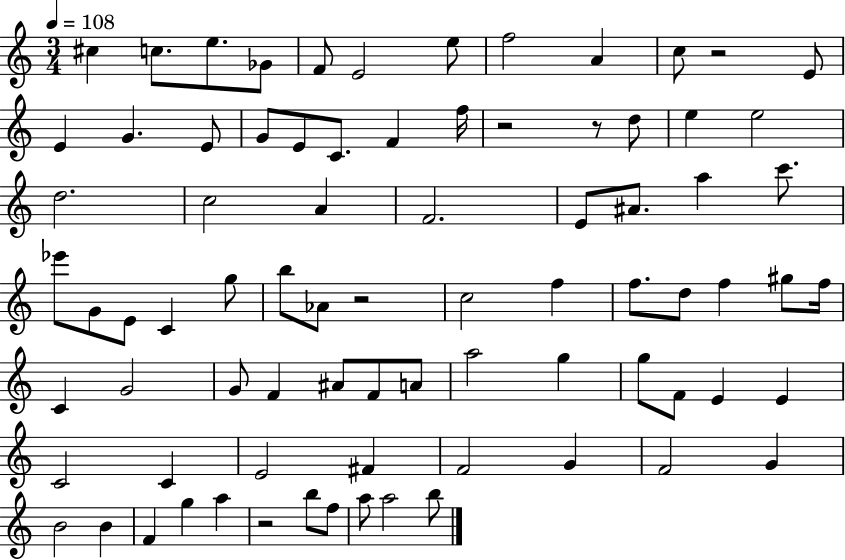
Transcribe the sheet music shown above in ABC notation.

X:1
T:
M:3/4
L:1/8
Q:1/4=108
K:C
^c2 =c3/2 e3/2 _G | F E4 e | f4 A2 | c z4 E |
E2 G3 E | G E C3/2 F2 f/2 | z4 z d | e2 e4 |
d6 | c4 A2 | F6 | E ^A3/2 =a2 c'3/2 |
_e' G =E C2 g | b _A z4 | c4 f2 | f3/2 d f2 ^g f/2 |
C2 G4 | G F2 ^A F =A | a4 g2 | g F E2 E2 |
C4 C2 | E4 ^F2 | F4 G2 | F4 G2 |
B4 B2 | F2 g2 a2 | z4 b f | a a4 b |]